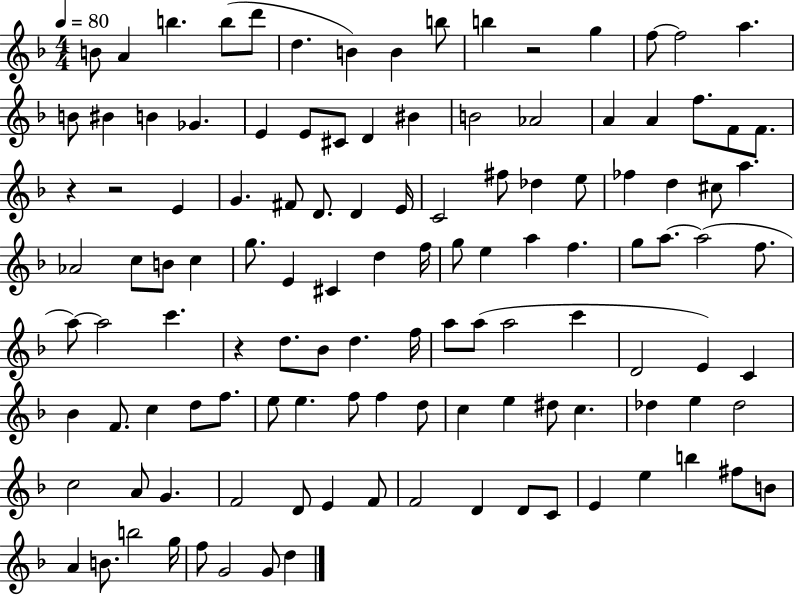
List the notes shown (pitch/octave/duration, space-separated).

B4/e A4/q B5/q. B5/e D6/e D5/q. B4/q B4/q B5/e B5/q R/h G5/q F5/e F5/h A5/q. B4/e B#4/q B4/q Gb4/q. E4/q E4/e C#4/e D4/q B#4/q B4/h Ab4/h A4/q A4/q F5/e. F4/e F4/e. R/q R/h E4/q G4/q. F#4/e D4/e. D4/q E4/s C4/h F#5/e Db5/q E5/e Fb5/q D5/q C#5/e A5/q. Ab4/h C5/e B4/e C5/q G5/e. E4/q C#4/q D5/q F5/s G5/e E5/q A5/q F5/q. G5/e A5/e. A5/h F5/e. A5/e A5/h C6/q. R/q D5/e. Bb4/e D5/q. F5/s A5/e A5/e A5/h C6/q D4/h E4/q C4/q Bb4/q F4/e. C5/q D5/e F5/e. E5/e E5/q. F5/e F5/q D5/e C5/q E5/q D#5/e C5/q. Db5/q E5/q Db5/h C5/h A4/e G4/q. F4/h D4/e E4/q F4/e F4/h D4/q D4/e C4/e E4/q E5/q B5/q F#5/e B4/e A4/q B4/e. B5/h G5/s F5/e G4/h G4/e D5/q